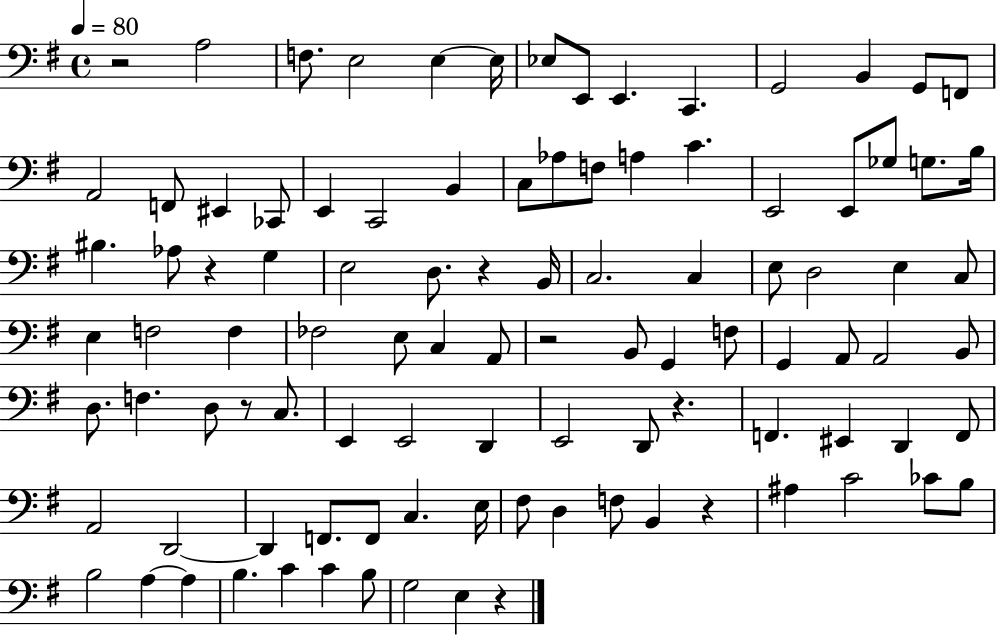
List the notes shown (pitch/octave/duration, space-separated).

R/h A3/h F3/e. E3/h E3/q E3/s Eb3/e E2/e E2/q. C2/q. G2/h B2/q G2/e F2/e A2/h F2/e E#2/q Cb2/e E2/q C2/h B2/q C3/e Ab3/e F3/e A3/q C4/q. E2/h E2/e Gb3/e G3/e. B3/s B#3/q. Ab3/e R/q G3/q E3/h D3/e. R/q B2/s C3/h. C3/q E3/e D3/h E3/q C3/e E3/q F3/h F3/q Fb3/h E3/e C3/q A2/e R/h B2/e G2/q F3/e G2/q A2/e A2/h B2/e D3/e. F3/q. D3/e R/e C3/e. E2/q E2/h D2/q E2/h D2/e R/q. F2/q. E#2/q D2/q F2/e A2/h D2/h D2/q F2/e. F2/e C3/q. E3/s F#3/e D3/q F3/e B2/q R/q A#3/q C4/h Cb4/e B3/e B3/h A3/q A3/q B3/q. C4/q C4/q B3/e G3/h E3/q R/q